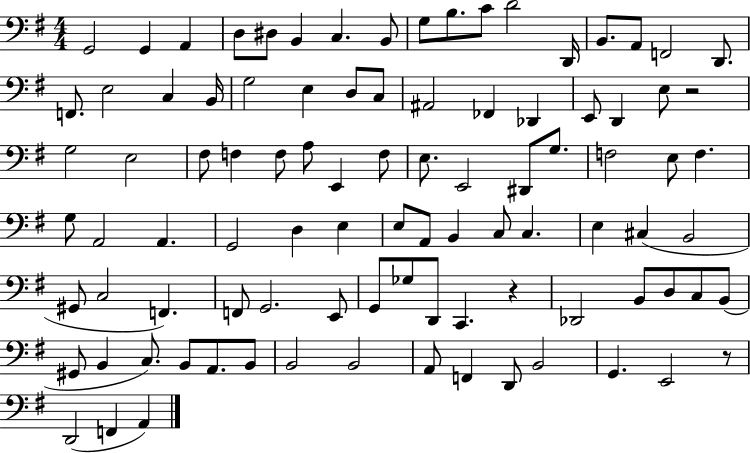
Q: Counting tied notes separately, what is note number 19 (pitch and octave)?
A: E3